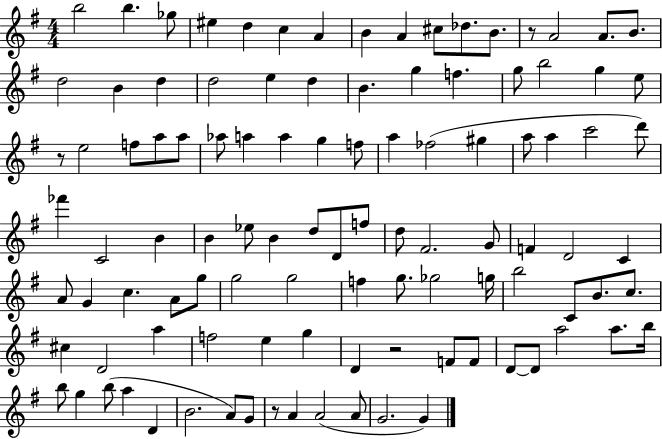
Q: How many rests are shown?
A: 4